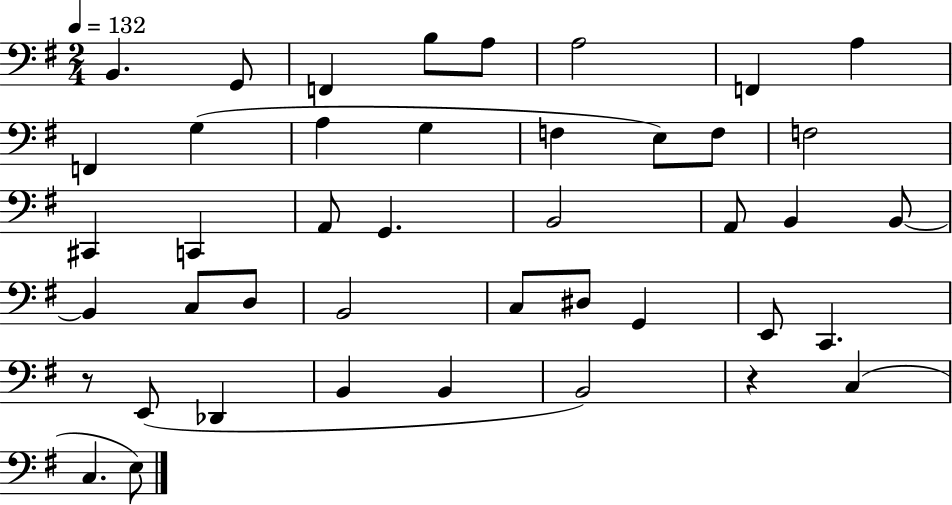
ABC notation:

X:1
T:
M:2/4
L:1/8
Q:1/4=132
K:G clef=bass
B,,3 G,, | =F,,2 B, A, | A,4 | =F,,2 A,2 |
=F,,2 (G,2 | A,2 G,2 | =F,2 E,) =F, | =F,4 |
^C,,2 =C,,2 | A,, G,,3 | B,,4 | A,, B,,2 B,,- |
B,,2 C, D, | B,,4 | C, ^D, G,,2 | E,, C,,3 |
z (E,, _D,,2 | B,,2 B,,2 | B,,4) | z2 (C,2 |
C,3 E,) |]